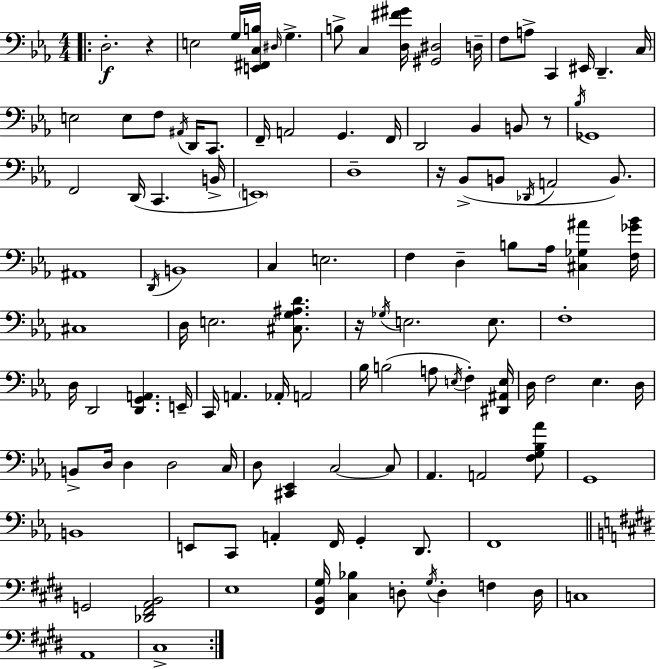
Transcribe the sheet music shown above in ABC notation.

X:1
T:
M:4/4
L:1/8
K:Eb clef=bass
|: !f!.D,6 z2 | =E,4 G,/2 [=E,,^F,,C,=B,]/2 {^D,/2} !accent!G,3 | !accent!=B, C,2 [D,^F^G]/2 [^G,,^D,]4 !tenuto!=D,/2 | F, !accent!=A, C,,2 ^E,,/2 !tenuto!D,,3 C,/2 |
=E,4 =E, F, {/^A,,/2} D,,/2 C,,3/2 | !tenuto!F,,/2 =A,,4 G,,3 F,,/2 | D,,4 B,,2 =B,, z | {/B,/2} _G,,8 |
F,,4 (D,,/2 C,,3 !accent!=B,,/2 | =E,,8) | !tenuto!D,8 | z/2 (!accent!B,, =B,, {/_D,,/2} =A,,4 =B,,3/2) |
^A,,8 | {/D,,/2} =B,,8 | C,2 =E,6 | F,2 !tenuto!D,2 =B, A,/2 [^C,_G,^A]2 [F,_G_B]/2 |
^C,8 | D,/2 =E,6 [^C,G,^A,D]3/2 | z/2 {/_G,/2} =E,6 =E,3/2 | .F,8 |
D,/2 D,,4 [D,,G,,=A,,]3 !tenuto!=E,,/2 | C,,/2 =A,,3 ._A,,/2 =A,,4 | B,/2 (=B,4 =A, {/=E,/2} .F,2) [^D,,^A,,=E,]/2 | D,/2 F,4 E,3 D,/2 |
!accent!=B,, D,/2 D,2 D,4 C,/2 | D, [^C,,E,,]2 =C,4- =C, | A,,3 =A,,4 [F,G,B,_A] | G,,8 |
=B,,8 | =E,, C,, .=A,,2 F,,/2 .G,,2 D,,3/2 | F,,8 ||
K:E clef=bass
=G,,4 [_D,,F,,A,,B,,]4 | E,8 | [F,,B,,G,]/2 [C,_B,]2 .=D, {/G,/2} .=D,2 =F,2 =D,/2 | =C,8 |
A,,8 | !accent!C,8 :|